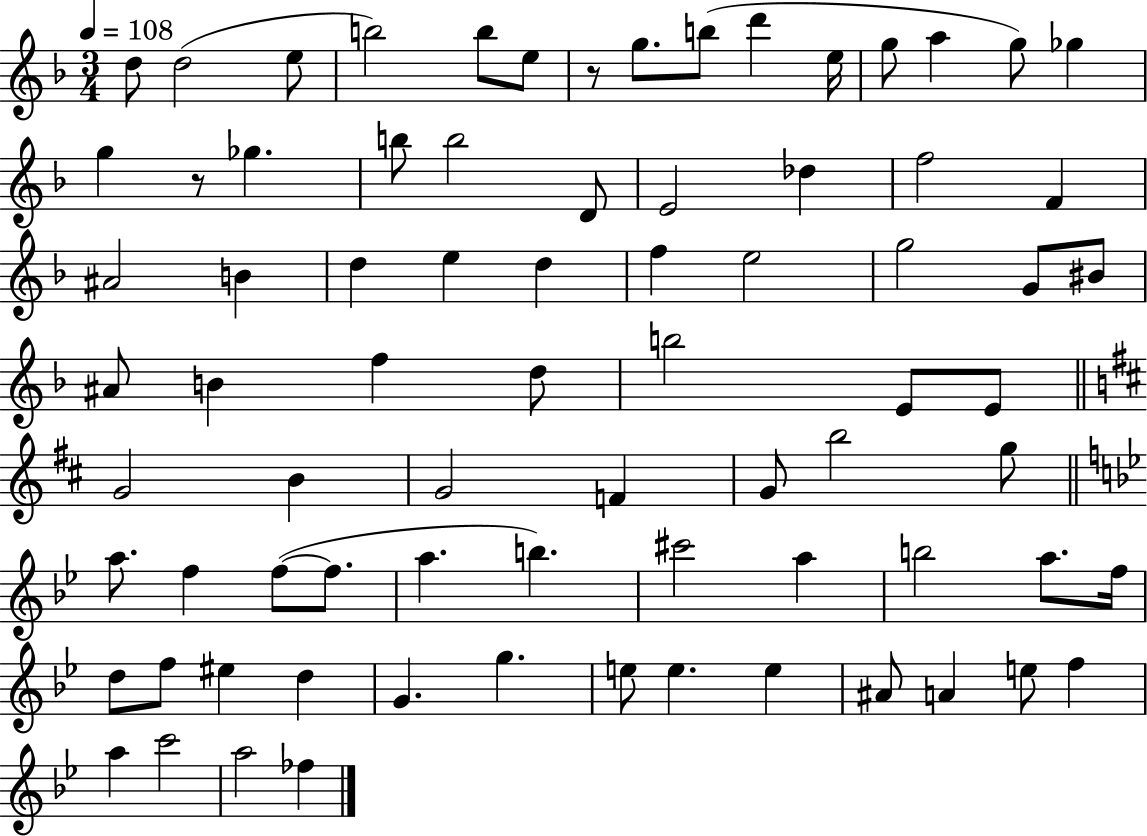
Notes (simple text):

D5/e D5/h E5/e B5/h B5/e E5/e R/e G5/e. B5/e D6/q E5/s G5/e A5/q G5/e Gb5/q G5/q R/e Gb5/q. B5/e B5/h D4/e E4/h Db5/q F5/h F4/q A#4/h B4/q D5/q E5/q D5/q F5/q E5/h G5/h G4/e B#4/e A#4/e B4/q F5/q D5/e B5/h E4/e E4/e G4/h B4/q G4/h F4/q G4/e B5/h G5/e A5/e. F5/q F5/e F5/e. A5/q. B5/q. C#6/h A5/q B5/h A5/e. F5/s D5/e F5/e E#5/q D5/q G4/q. G5/q. E5/e E5/q. E5/q A#4/e A4/q E5/e F5/q A5/q C6/h A5/h Fb5/q